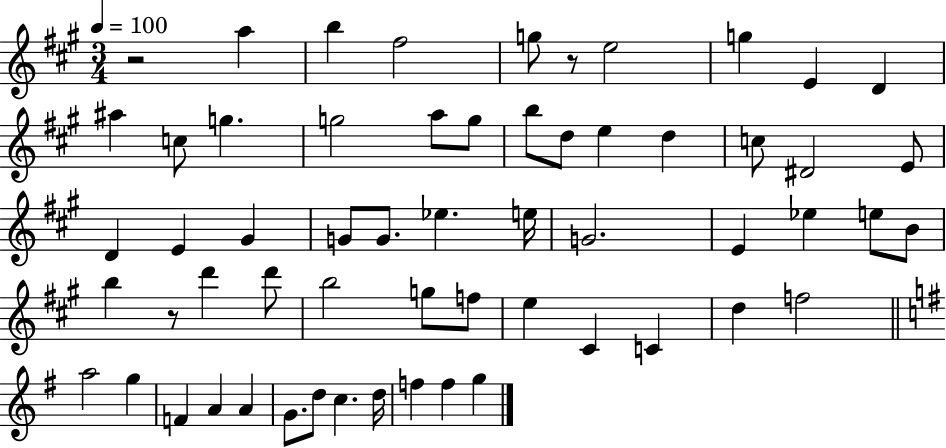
R/h A5/q B5/q F#5/h G5/e R/e E5/h G5/q E4/q D4/q A#5/q C5/e G5/q. G5/h A5/e G5/e B5/e D5/e E5/q D5/q C5/e D#4/h E4/e D4/q E4/q G#4/q G4/e G4/e. Eb5/q. E5/s G4/h. E4/q Eb5/q E5/e B4/e B5/q R/e D6/q D6/e B5/h G5/e F5/e E5/q C#4/q C4/q D5/q F5/h A5/h G5/q F4/q A4/q A4/q G4/e. D5/e C5/q. D5/s F5/q F5/q G5/q